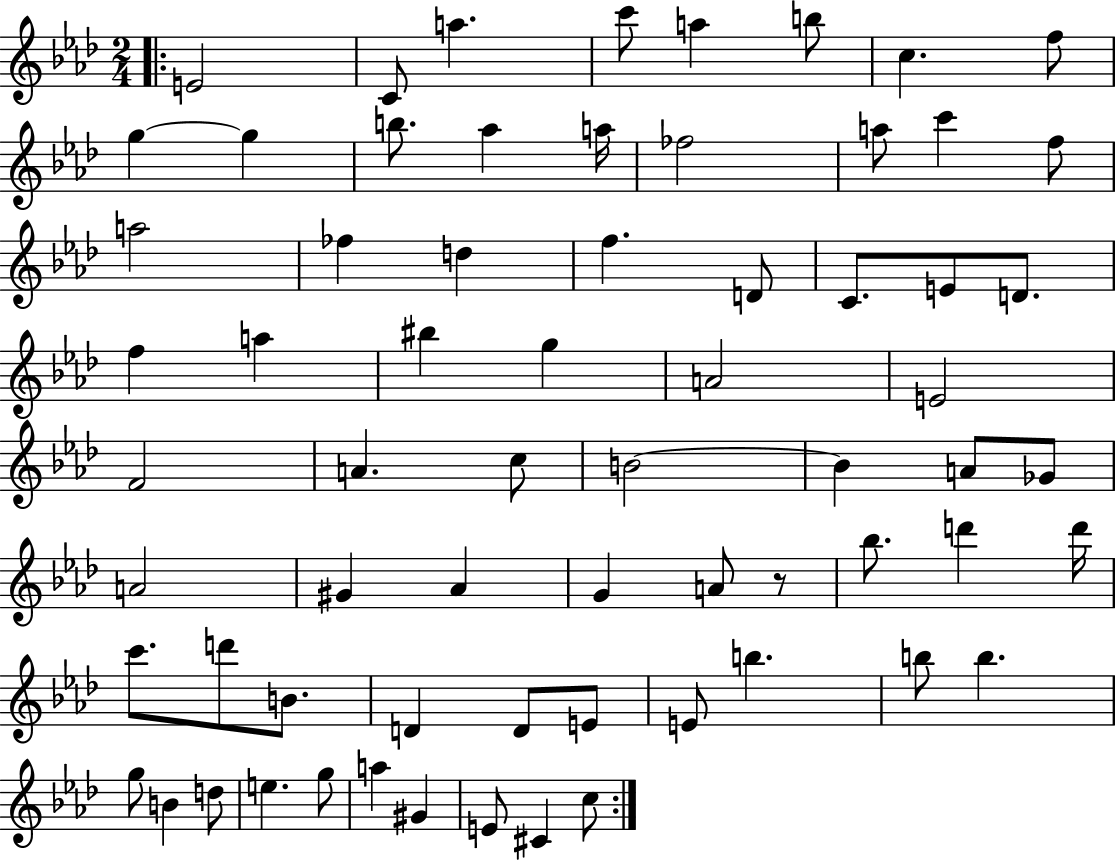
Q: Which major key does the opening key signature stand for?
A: Ab major